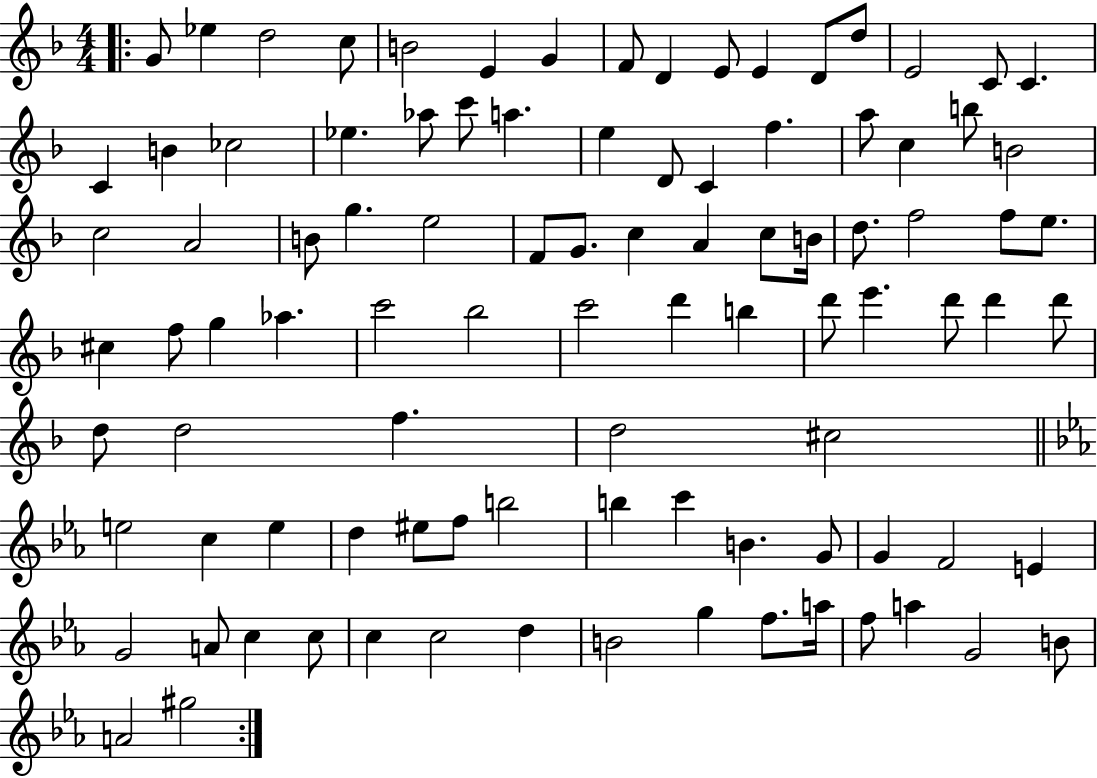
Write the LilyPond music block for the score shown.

{
  \clef treble
  \numericTimeSignature
  \time 4/4
  \key f \major
  \repeat volta 2 { \bar ".|:" g'8 ees''4 d''2 c''8 | b'2 e'4 g'4 | f'8 d'4 e'8 e'4 d'8 d''8 | e'2 c'8 c'4. | \break c'4 b'4 ces''2 | ees''4. aes''8 c'''8 a''4. | e''4 d'8 c'4 f''4. | a''8 c''4 b''8 b'2 | \break c''2 a'2 | b'8 g''4. e''2 | f'8 g'8. c''4 a'4 c''8 b'16 | d''8. f''2 f''8 e''8. | \break cis''4 f''8 g''4 aes''4. | c'''2 bes''2 | c'''2 d'''4 b''4 | d'''8 e'''4. d'''8 d'''4 d'''8 | \break d''8 d''2 f''4. | d''2 cis''2 | \bar "||" \break \key ees \major e''2 c''4 e''4 | d''4 eis''8 f''8 b''2 | b''4 c'''4 b'4. g'8 | g'4 f'2 e'4 | \break g'2 a'8 c''4 c''8 | c''4 c''2 d''4 | b'2 g''4 f''8. a''16 | f''8 a''4 g'2 b'8 | \break a'2 gis''2 | }
}